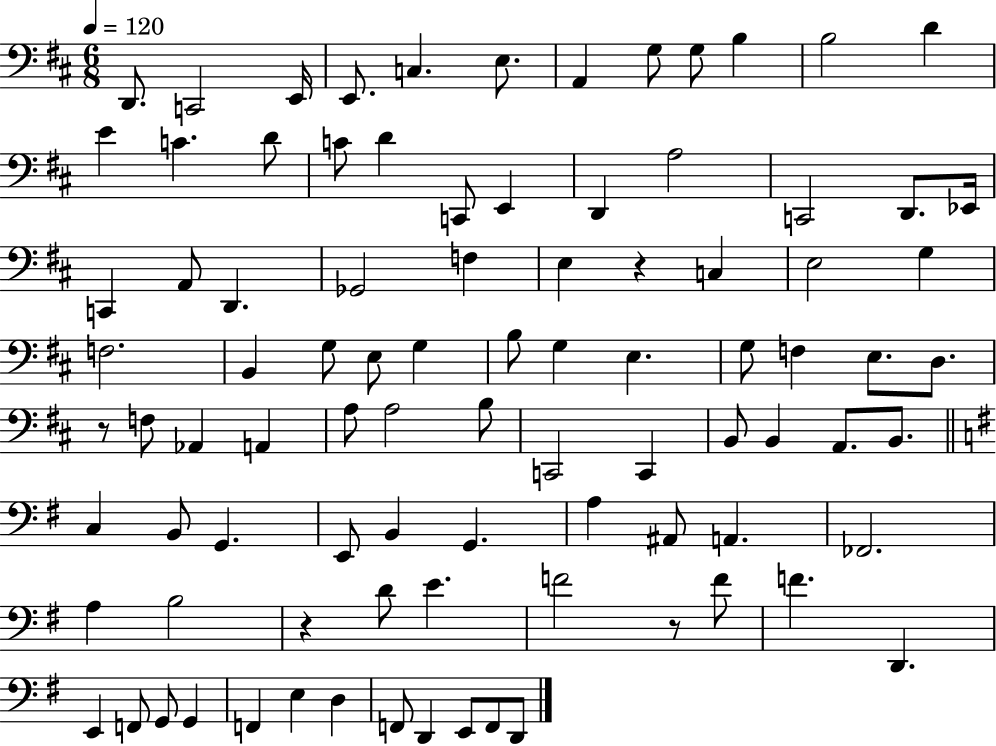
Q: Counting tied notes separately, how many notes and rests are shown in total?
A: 91